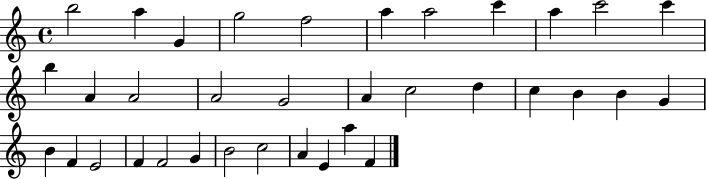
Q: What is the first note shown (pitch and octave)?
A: B5